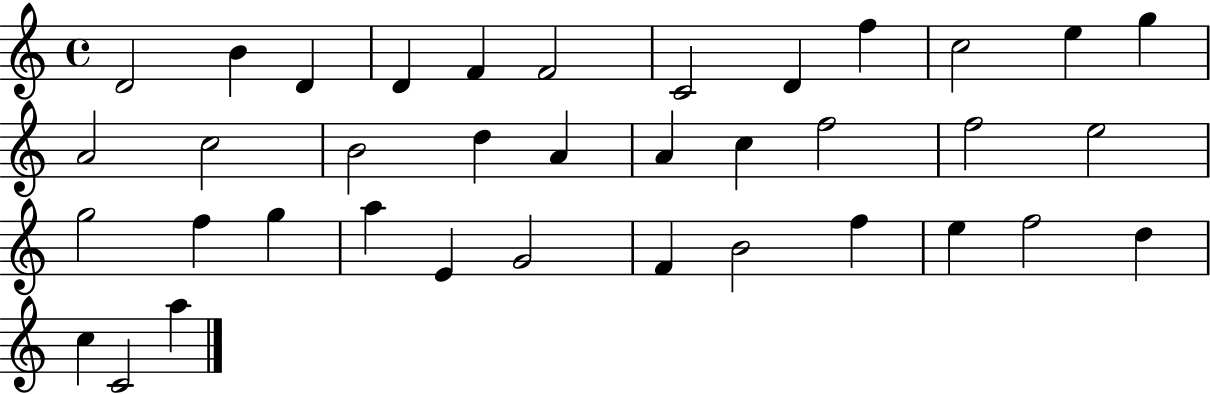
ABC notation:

X:1
T:
M:C
L:1/8
K:C
D4 B2 D2 | D2 F2 F4 | C4 D2 f2 | c4 e2 g2 |
A4 c4 | B4 d2 A2 | A2 c2 f4 | f4 e4 |
g4 f2 g2 | a2 E2 G4 | F2 B4 f2 | e2 f4 d2 |
c2 C4 a2 |]